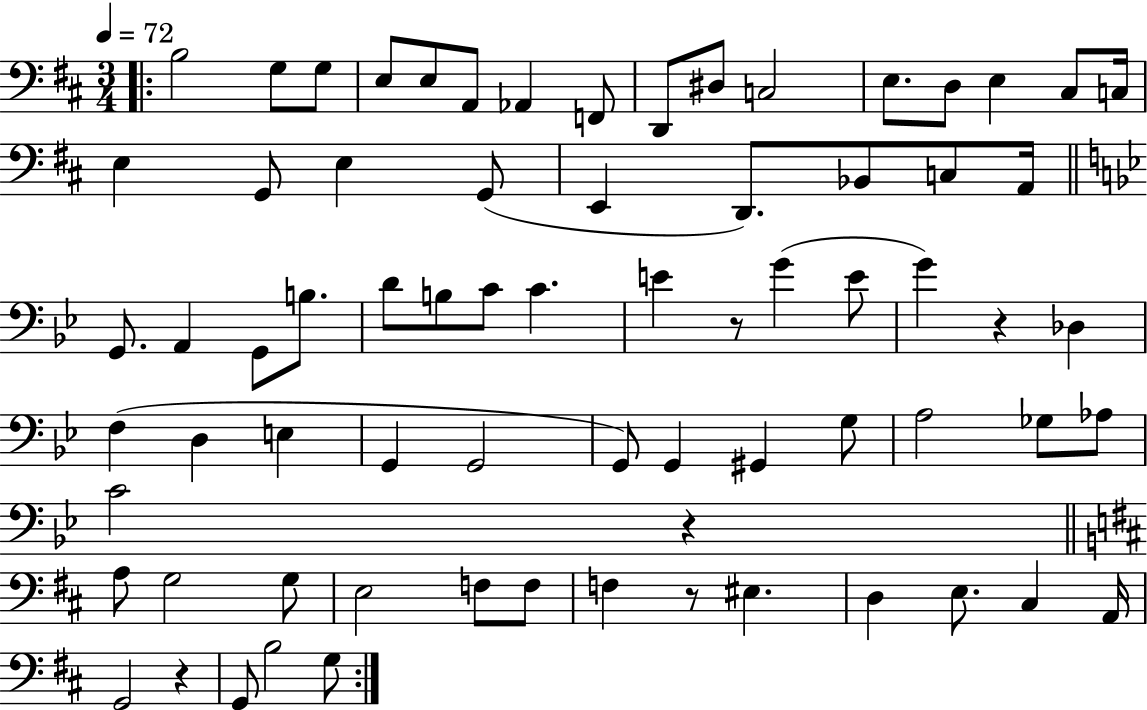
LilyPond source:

{
  \clef bass
  \numericTimeSignature
  \time 3/4
  \key d \major
  \tempo 4 = 72
  \repeat volta 2 { \bar ".|:" b2 g8 g8 | e8 e8 a,8 aes,4 f,8 | d,8 dis8 c2 | e8. d8 e4 cis8 c16 | \break e4 g,8 e4 g,8( | e,4 d,8.) bes,8 c8 a,16 | \bar "||" \break \key bes \major g,8. a,4 g,8 b8. | d'8 b8 c'8 c'4. | e'4 r8 g'4( e'8 | g'4) r4 des4 | \break f4( d4 e4 | g,4 g,2 | g,8) g,4 gis,4 g8 | a2 ges8 aes8 | \break c'2 r4 | \bar "||" \break \key d \major a8 g2 g8 | e2 f8 f8 | f4 r8 eis4. | d4 e8. cis4 a,16 | \break g,2 r4 | g,8 b2 g8 | }
}